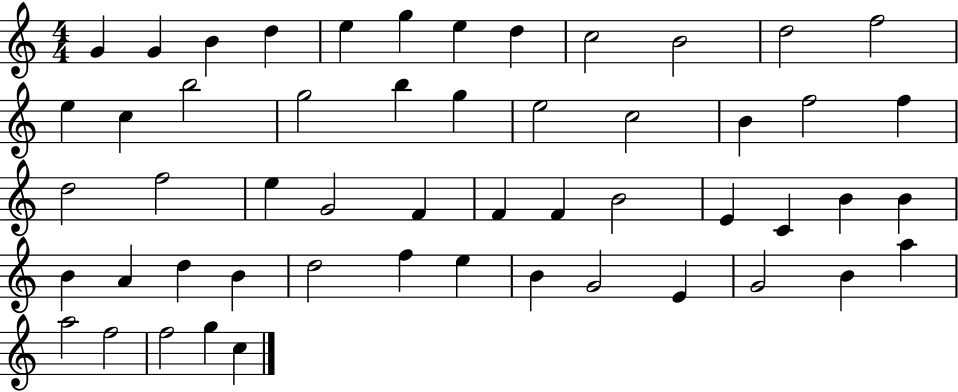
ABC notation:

X:1
T:
M:4/4
L:1/8
K:C
G2 G2 B2 d2 | e2 g2 e2 d2 | c4 B4 | d4 f4 |
e2 c2 b4 | g4 b2 g2 | e4 c4 | B2 f4 f2 |
d4 f4 | e2 G4 F2 | F2 F2 B4 | E2 C2 B2 B2 |
B2 A2 d2 B2 | d4 f2 e2 | B2 G4 E2 | G4 B2 a2 |
a4 f4 | f4 g2 c2 |]